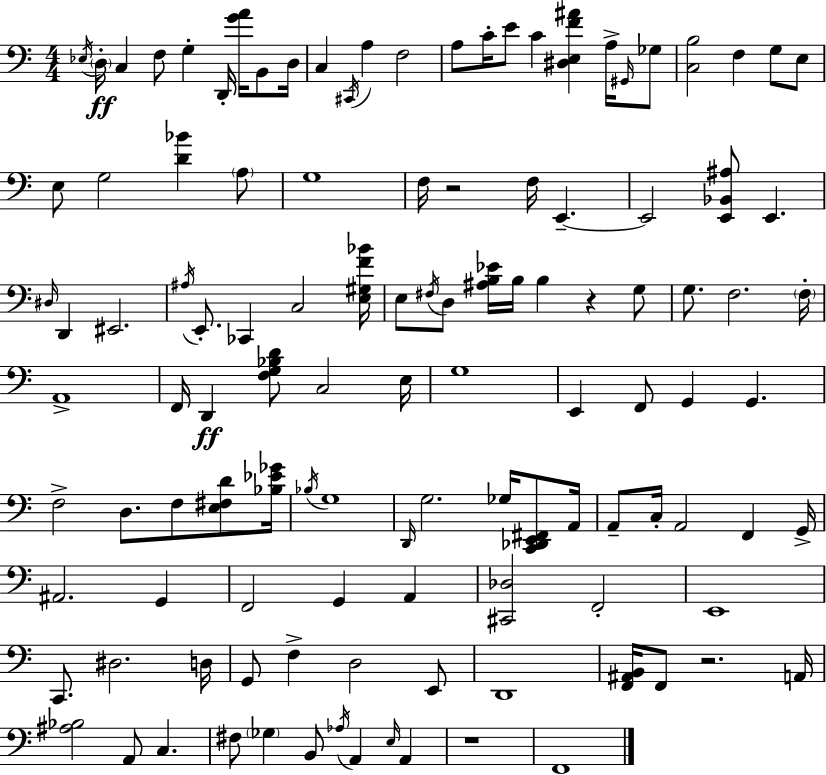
{
  \clef bass
  \numericTimeSignature
  \time 4/4
  \key c \major
  \acciaccatura { ees16 }\ff \parenthesize d16-. c4 f8 g4-. d,16-. <g' a'>16 b,8 d16 | c4 \acciaccatura { cis,16 } a4 f2 | a8 c'16-. e'8 c'4 <dis e f' ais'>4 a16-> \grace { gis,16 } ges8 | <c b>2 f4 g8 e8 | \break e8 g2 <d' bes'>4 \parenthesize a8 | g1 | f16 r2 f16 e,4.--~ | e,2 <e, bes, ais>8 e,4. | \break \grace { dis16 } d,4 eis,2. | \acciaccatura { ais16 } e,8.-. ces,4 c2 <e gis f' bes'>16 | e8 \acciaccatura { fis16 } d8 <ais b ees'>16 b16 b4 r4 g8 | g8. f2. \parenthesize f16-. | \break a,1-> | f,16 d,4\ff <f g bes d'>8 c2 e16 | g1 | e,4 f,8 g,4 g,4. | \break f2-> d8. f8 <e fis d'>8 <bes ees' ges'>16 | \acciaccatura { bes16 } g1 | \grace { d,16 } g2. ges16 <c, des, e, fis,>8 a,16 | a,8-- c16-. a,2 f,4 g,16-> | \break ais,2. g,4 | f,2 g,4 a,4 | <cis, des>2 f,2-. | e,1 | \break c,8. dis2. d16 | g,8 f4-> d2 e,8 | d,1 | <f, ais, b,>16 f,8 r2. a,16 | \break <ais bes>2 a,8 c4. | fis8 \parenthesize ges4 b,8 \acciaccatura { aes16 } a,4 \grace { e16 } a,4 | r1 | f,1 | \break \bar "|."
}